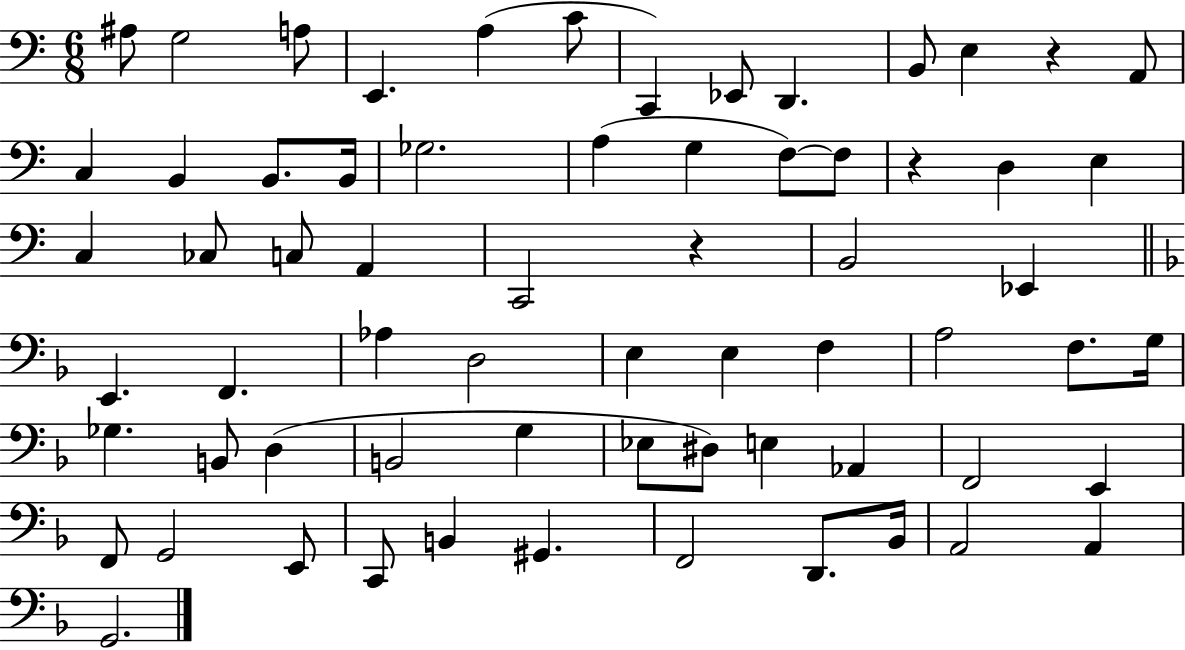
A#3/e G3/h A3/e E2/q. A3/q C4/e C2/q Eb2/e D2/q. B2/e E3/q R/q A2/e C3/q B2/q B2/e. B2/s Gb3/h. A3/q G3/q F3/e F3/e R/q D3/q E3/q C3/q Cb3/e C3/e A2/q C2/h R/q B2/h Eb2/q E2/q. F2/q. Ab3/q D3/h E3/q E3/q F3/q A3/h F3/e. G3/s Gb3/q. B2/e D3/q B2/h G3/q Eb3/e D#3/e E3/q Ab2/q F2/h E2/q F2/e G2/h E2/e C2/e B2/q G#2/q. F2/h D2/e. Bb2/s A2/h A2/q G2/h.